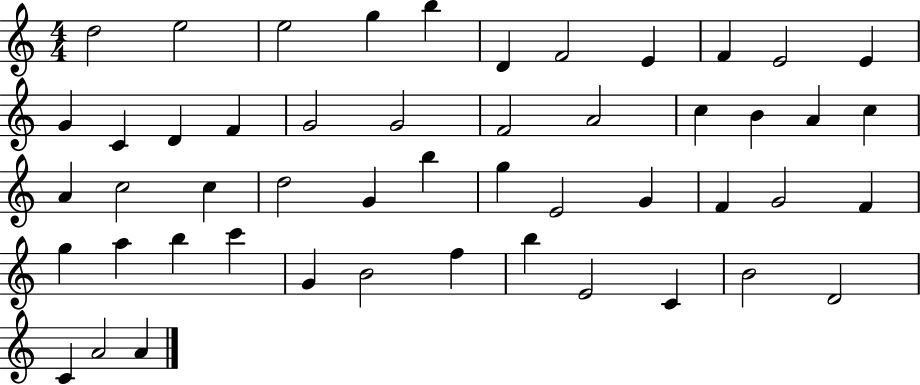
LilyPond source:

{
  \clef treble
  \numericTimeSignature
  \time 4/4
  \key c \major
  d''2 e''2 | e''2 g''4 b''4 | d'4 f'2 e'4 | f'4 e'2 e'4 | \break g'4 c'4 d'4 f'4 | g'2 g'2 | f'2 a'2 | c''4 b'4 a'4 c''4 | \break a'4 c''2 c''4 | d''2 g'4 b''4 | g''4 e'2 g'4 | f'4 g'2 f'4 | \break g''4 a''4 b''4 c'''4 | g'4 b'2 f''4 | b''4 e'2 c'4 | b'2 d'2 | \break c'4 a'2 a'4 | \bar "|."
}